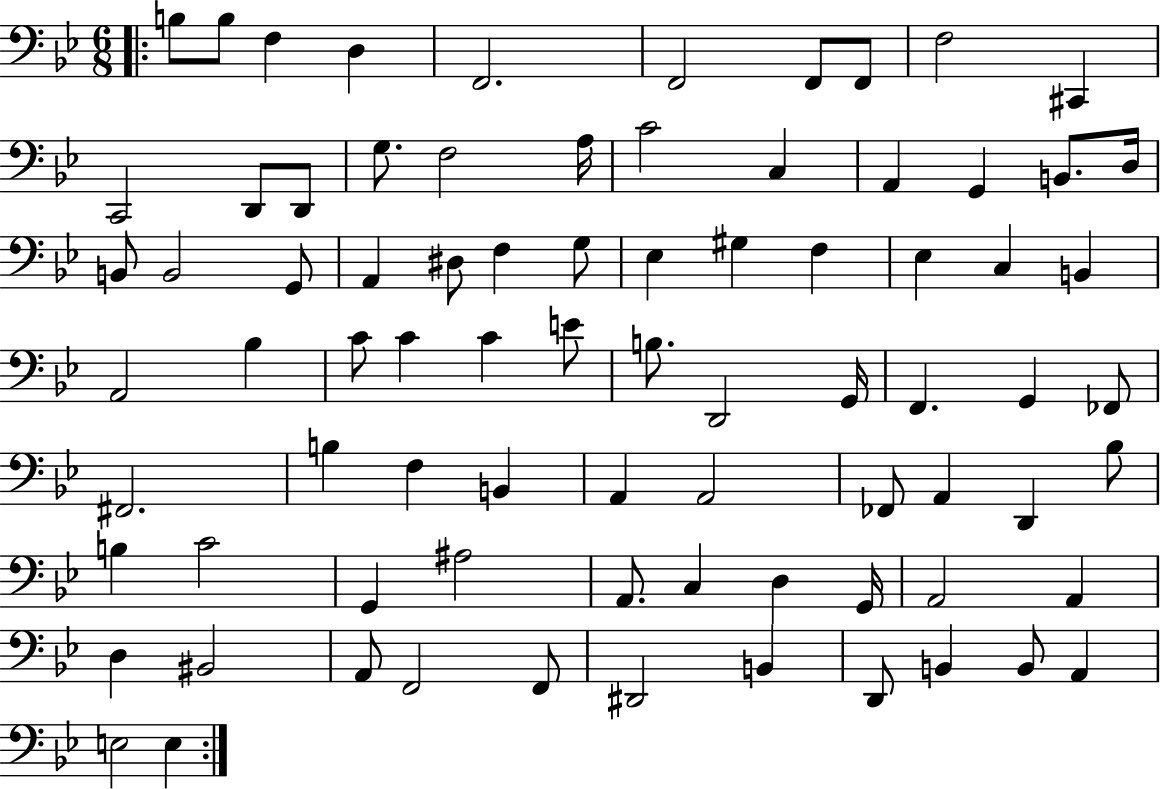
B3/e B3/e F3/q D3/q F2/h. F2/h F2/e F2/e F3/h C#2/q C2/h D2/e D2/e G3/e. F3/h A3/s C4/h C3/q A2/q G2/q B2/e. D3/s B2/e B2/h G2/e A2/q D#3/e F3/q G3/e Eb3/q G#3/q F3/q Eb3/q C3/q B2/q A2/h Bb3/q C4/e C4/q C4/q E4/e B3/e. D2/h G2/s F2/q. G2/q Fb2/e F#2/h. B3/q F3/q B2/q A2/q A2/h Fb2/e A2/q D2/q Bb3/e B3/q C4/h G2/q A#3/h A2/e. C3/q D3/q G2/s A2/h A2/q D3/q B#2/h A2/e F2/h F2/e D#2/h B2/q D2/e B2/q B2/e A2/q E3/h E3/q